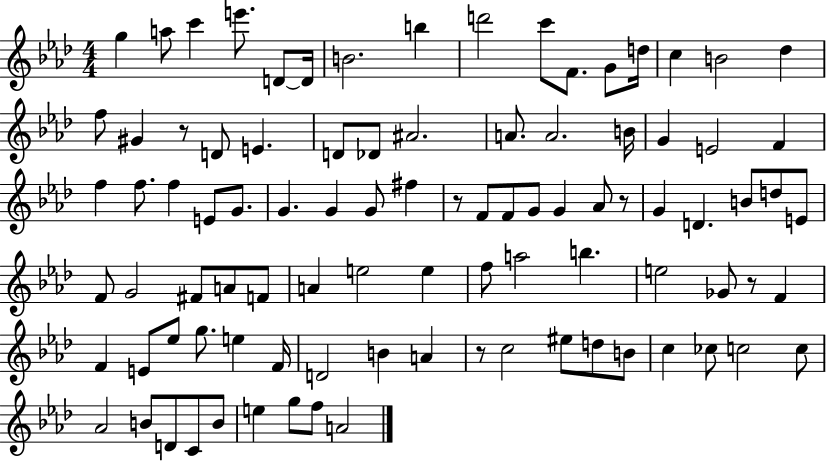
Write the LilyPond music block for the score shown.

{
  \clef treble
  \numericTimeSignature
  \time 4/4
  \key aes \major
  g''4 a''8 c'''4 e'''8. d'8~ d'16 | b'2. b''4 | d'''2 c'''8 f'8. g'8 d''16 | c''4 b'2 des''4 | \break f''8 gis'4 r8 d'8 e'4. | d'8 des'8 ais'2. | a'8. a'2. b'16 | g'4 e'2 f'4 | \break f''4 f''8. f''4 e'8 g'8. | g'4. g'4 g'8 fis''4 | r8 f'8 f'8 g'8 g'4 aes'8 r8 | g'4 d'4. b'8 d''8 e'8 | \break f'8 g'2 fis'8 a'8 f'8 | a'4 e''2 e''4 | f''8 a''2 b''4. | e''2 ges'8 r8 f'4 | \break f'4 e'8 ees''8 g''8. e''4 f'16 | d'2 b'4 a'4 | r8 c''2 eis''8 d''8 b'8 | c''4 ces''8 c''2 c''8 | \break aes'2 b'8 d'8 c'8 b'8 | e''4 g''8 f''8 a'2 | \bar "|."
}